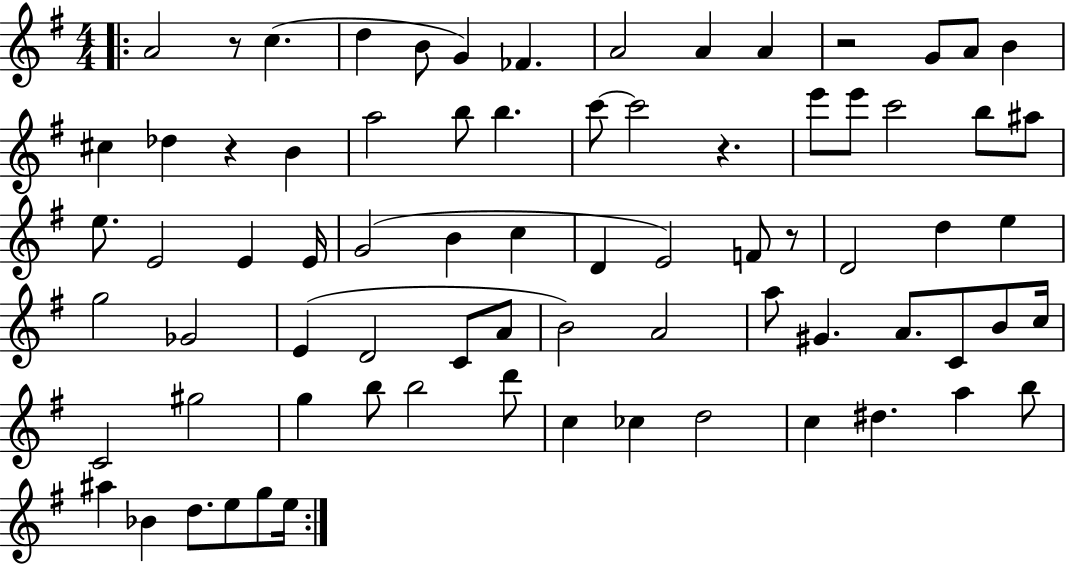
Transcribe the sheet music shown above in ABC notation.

X:1
T:
M:4/4
L:1/8
K:G
|: A4 z (c3 | d2 B G2) _F3 | A4 A2 A2 | z4 G A B2 |
^c2 _d2 z2 B2 | a4 b b3 | c'- c'4 z3 | e' e' c'4 b ^a |
e3/2 E4 E2 E/2 | (G4 B2 c2 | D2 E4) =F z | D4 d2 e2 |
g4 _G4 | (E2 D4 C A | B4) A4 | a ^G3 A3/2 C B c/2 |
C4 ^g4 | g2 b b4 d' | c2 _c2 d4 | c2 ^d3 a2 b |
^a2 _B2 d3/2 e g e/2 :|